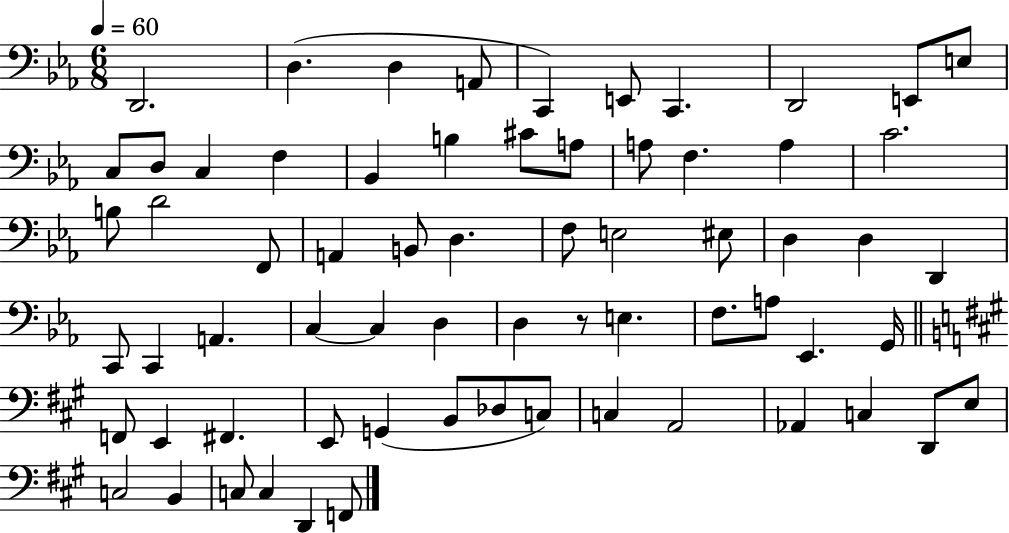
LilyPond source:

{
  \clef bass
  \numericTimeSignature
  \time 6/8
  \key ees \major
  \tempo 4 = 60
  d,2. | d4.( d4 a,8 | c,4) e,8 c,4. | d,2 e,8 e8 | \break c8 d8 c4 f4 | bes,4 b4 cis'8 a8 | a8 f4. a4 | c'2. | \break b8 d'2 f,8 | a,4 b,8 d4. | f8 e2 eis8 | d4 d4 d,4 | \break c,8 c,4 a,4. | c4~ c4 d4 | d4 r8 e4. | f8. a8 ees,4. g,16 | \break \bar "||" \break \key a \major f,8 e,4 fis,4. | e,8 g,4( b,8 des8 c8) | c4 a,2 | aes,4 c4 d,8 e8 | \break c2 b,4 | c8 c4 d,4 f,8 | \bar "|."
}